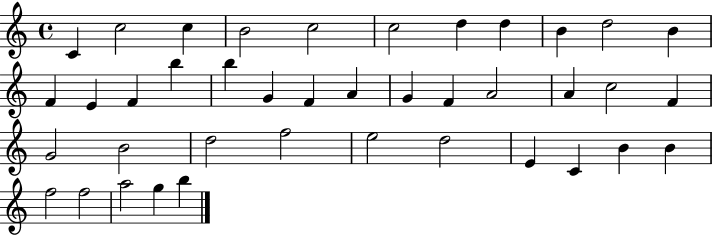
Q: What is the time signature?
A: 4/4